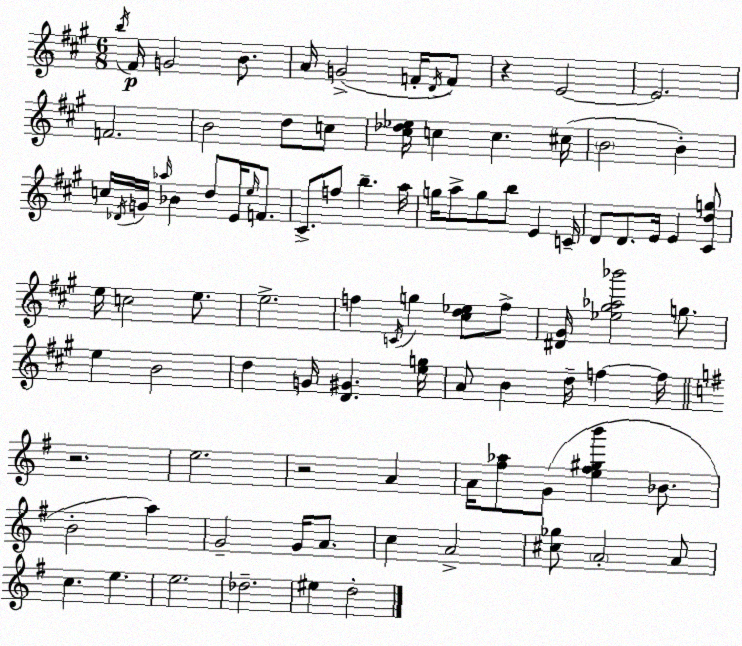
X:1
T:
M:6/8
L:1/8
K:A
{/b/2} !p!F/2 =G4 B3/2 | A/2 (!accent!=G4 .=F/2 {/D/2} =F) | z2 E4- | E6 |
=F6 | B4 d =c | [c_d_e]/2 =c2 =c3 (^c/2 | B4 .B2) |
=c/2 {/_D/2} =G/2 {_a/2} _B2 =d E/2 {e/2} =F3/2 | !accent!C3/2 =f !tenuto!b3 a/2 | =g/2 !accent!a =g b E2 !tenuto!=C/2 | D D3/2 E/2 E2 [Cd=g] |
e/2 =c4 e3/2 | !accent!e6 | =f2 {/=C/2} =g2 [^cd_e] !accent!=f | [^DG]/2 [_eg_a_b']4 =g3/2 |
e2 B4 | d2 =G/2 [D^G]3 [e=g]/2 | A B2 !tenuto!d/2 =f2- =f/2 ||
K:Em
z6 | e6 | z4 A2 | A/2 [f_a] (G [ef^gb']2 _B3/2 |
.B4 a2) | !tenuto!G4 G/2 A3/2 | c2 !accent!A4 | [^c_g] .A4 A |
c3 e3 | e6 | !tenuto!_d6 | ^e2 .d4 |]